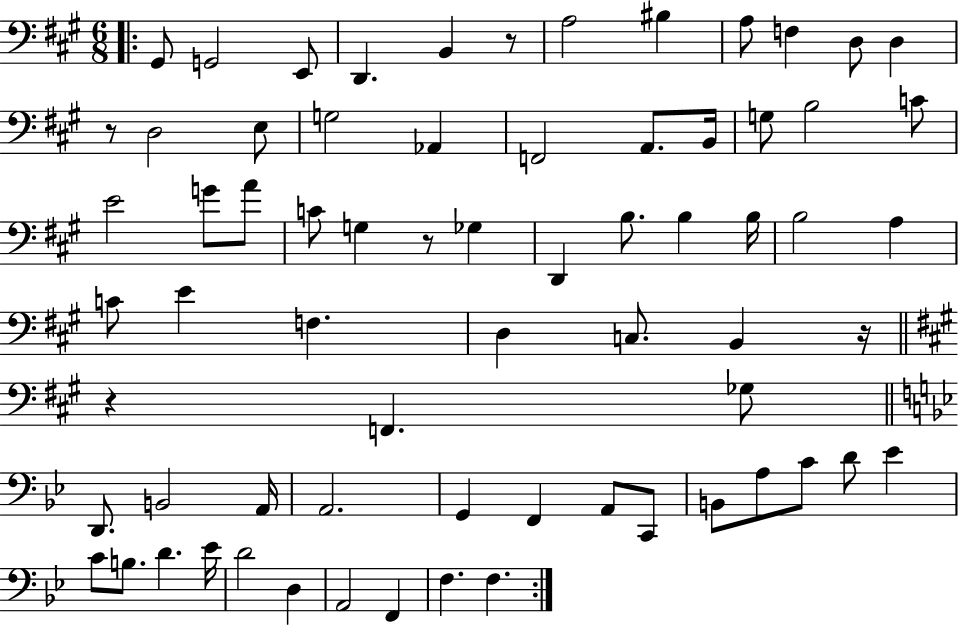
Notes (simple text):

G#2/e G2/h E2/e D2/q. B2/q R/e A3/h B#3/q A3/e F3/q D3/e D3/q R/e D3/h E3/e G3/h Ab2/q F2/h A2/e. B2/s G3/e B3/h C4/e E4/h G4/e A4/e C4/e G3/q R/e Gb3/q D2/q B3/e. B3/q B3/s B3/h A3/q C4/e E4/q F3/q. D3/q C3/e. B2/q R/s R/q F2/q. Gb3/e D2/e. B2/h A2/s A2/h. G2/q F2/q A2/e C2/e B2/e A3/e C4/e D4/e Eb4/q C4/e B3/e. D4/q. Eb4/s D4/h D3/q A2/h F2/q F3/q. F3/q.